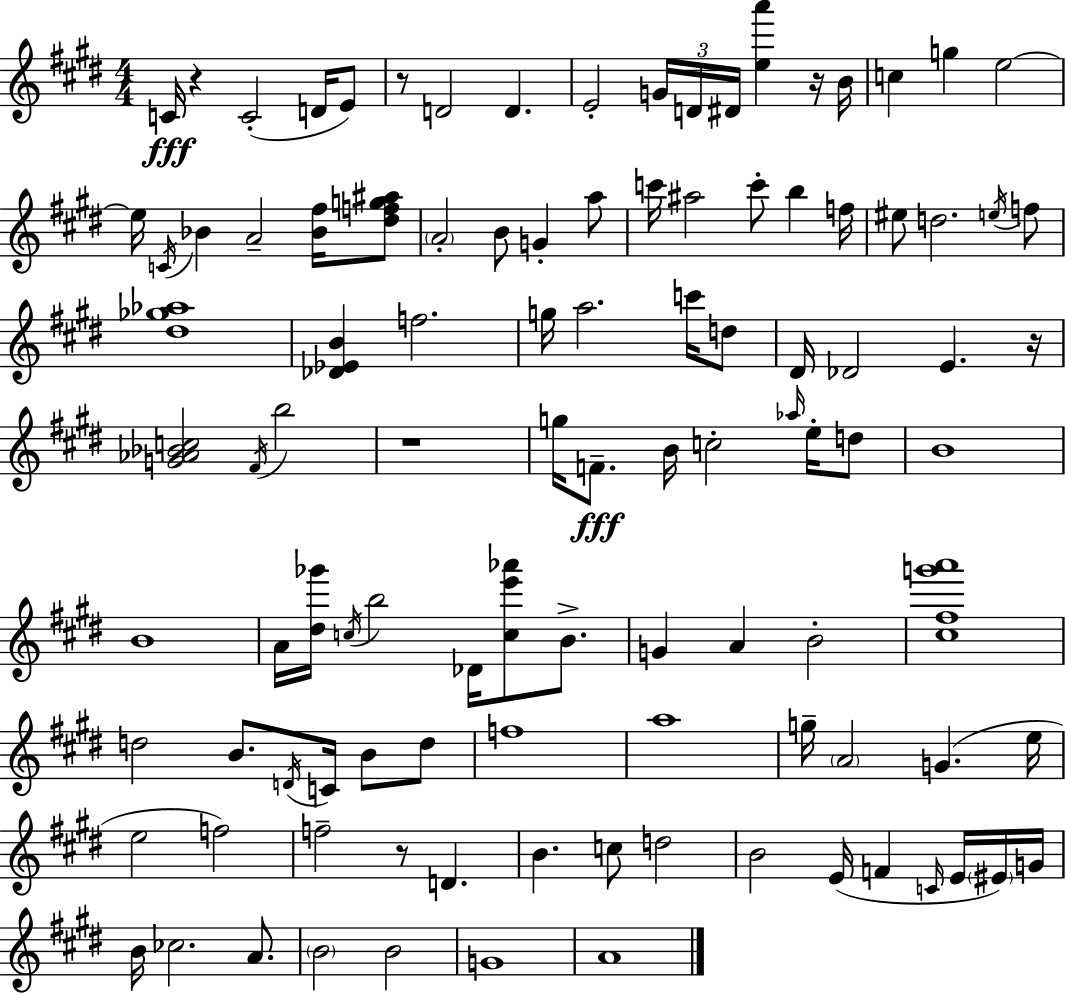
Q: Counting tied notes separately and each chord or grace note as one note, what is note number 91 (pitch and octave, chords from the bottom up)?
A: E4